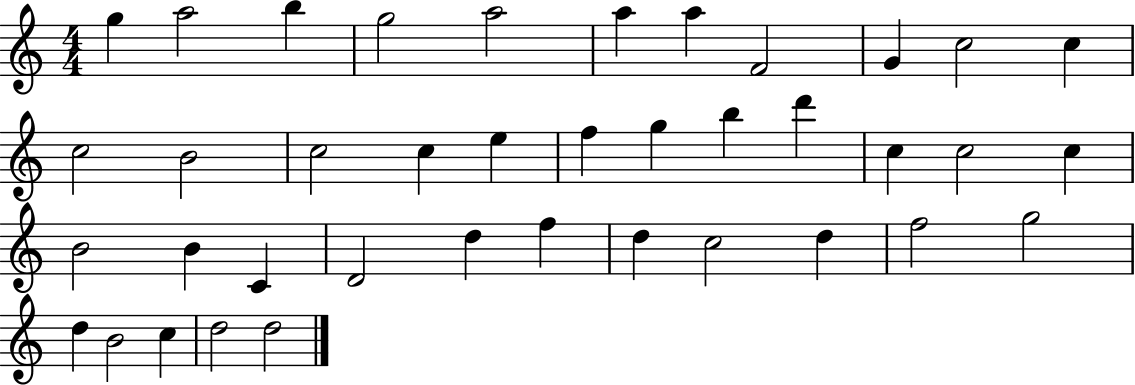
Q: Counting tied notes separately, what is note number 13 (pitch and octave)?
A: B4